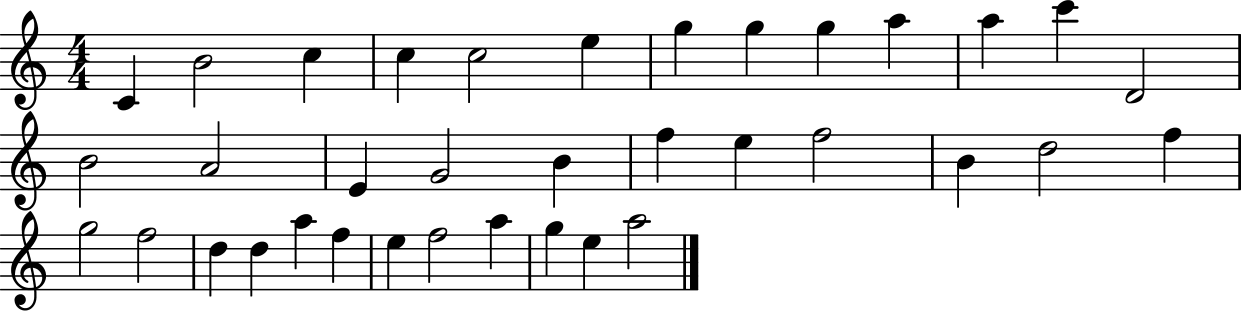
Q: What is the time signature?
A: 4/4